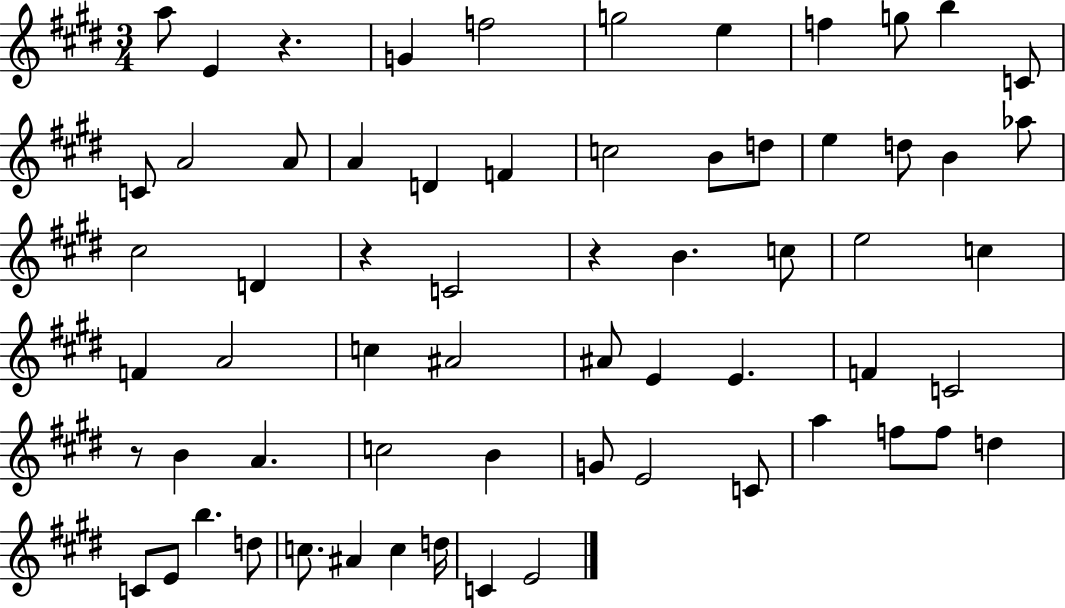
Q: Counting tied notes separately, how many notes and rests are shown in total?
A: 64